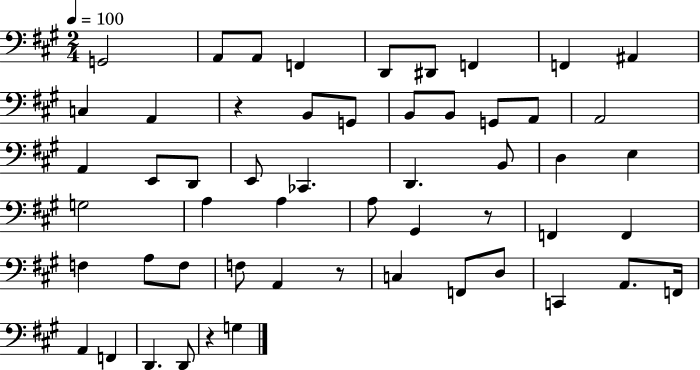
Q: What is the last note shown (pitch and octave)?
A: G3